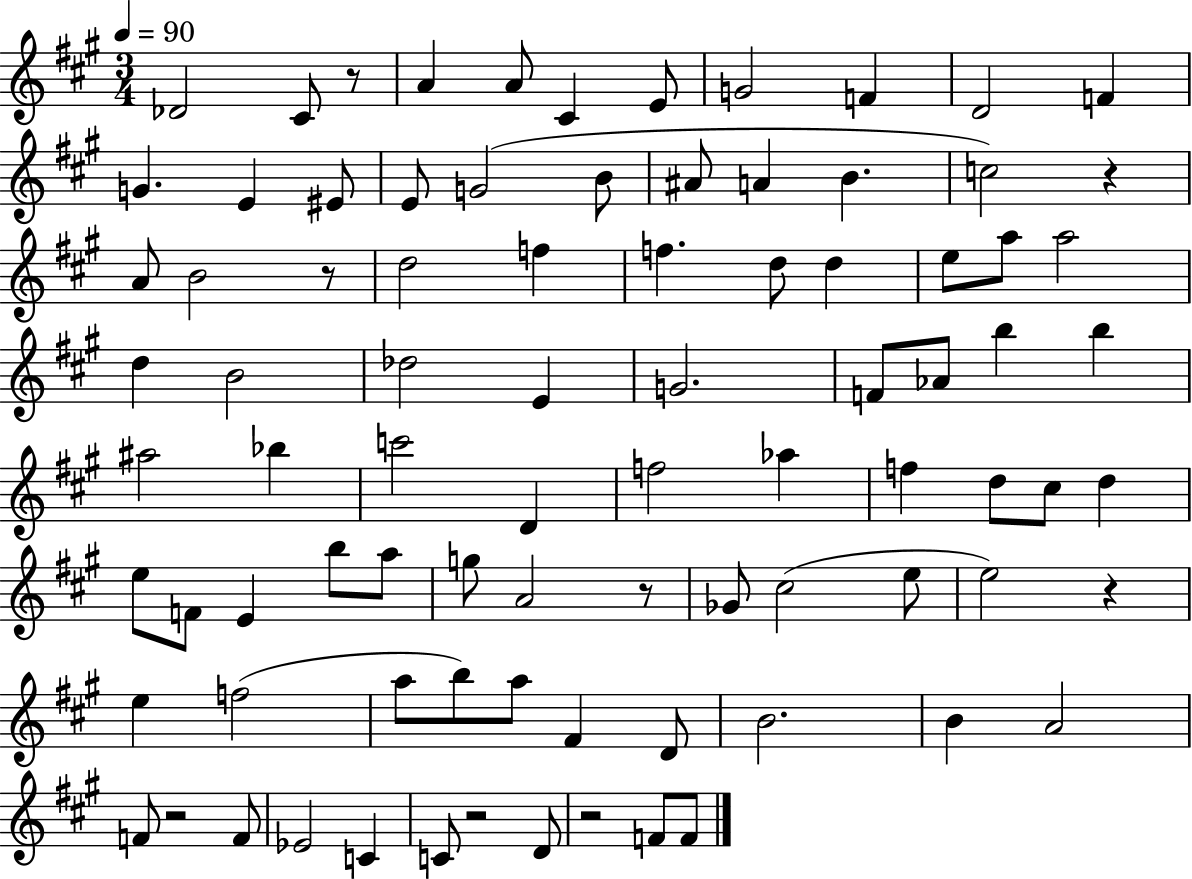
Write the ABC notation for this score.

X:1
T:
M:3/4
L:1/8
Q:1/4=90
K:A
_D4 C z | A2 A C2 E | =G4 =F2 | D4 =F2 |
=G3 E2 ^E | E (=G4 B | ^A =A2 B3 | =c4) z2 |
A B4 z | d4 =f2 | =f3 d d2 | e a a4 |
d2 B4 | _d4 E2 | =G6 | =F _A b2 b2 |
^a4 _b2 | =c'4 D2 | =f4 _a2 | =f2 d c d2 |
e =F E2 b a | =g A4 z | _G (c4 e | e4) z2 |
e2 (=f4 | a b) a F2 D | B6 | B2 A4 |
=F z4 =F | _E4 =C2 | =C z4 D | z4 =F =F |]